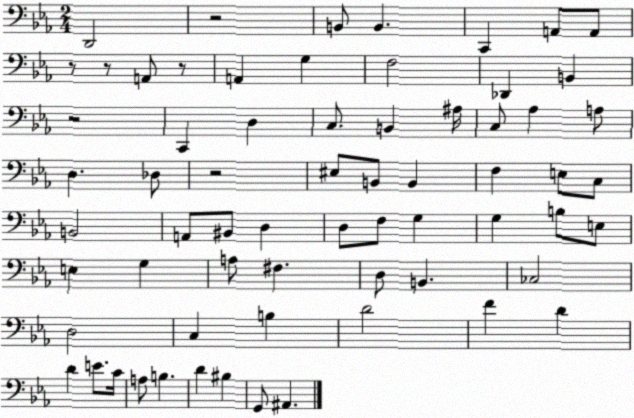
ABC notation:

X:1
T:
M:2/4
L:1/8
K:Eb clef=bass
D,,4 | z4 | =B,, =B,,3 | C,,2 =A,, =A,, |
z z =A,, z | =A,,2 G,2 | F,4 | _D,,2 =B,,2 |
z4 | C,,2 D,2 | C,3/2 =B,,2 ^A,/2 | C, A,2 =A, |
D,3 _D, | z4 | ^E, =B,, =B,,2 | F,2 =E, C, |
=B,,4 | =A,, ^B,, D,2 | D, F, G,2 | G,2 =B, =E, |
=E,2 G,2 | =A, ^F,3 | D, =B,,3 | _C,4 |
D,4 | C,2 =B,2 | D4 | F2 D2 |
D2 =E3/2 C/2 | =A, =B,3 | D2 ^B,2 | G,, ^A,,3 |]